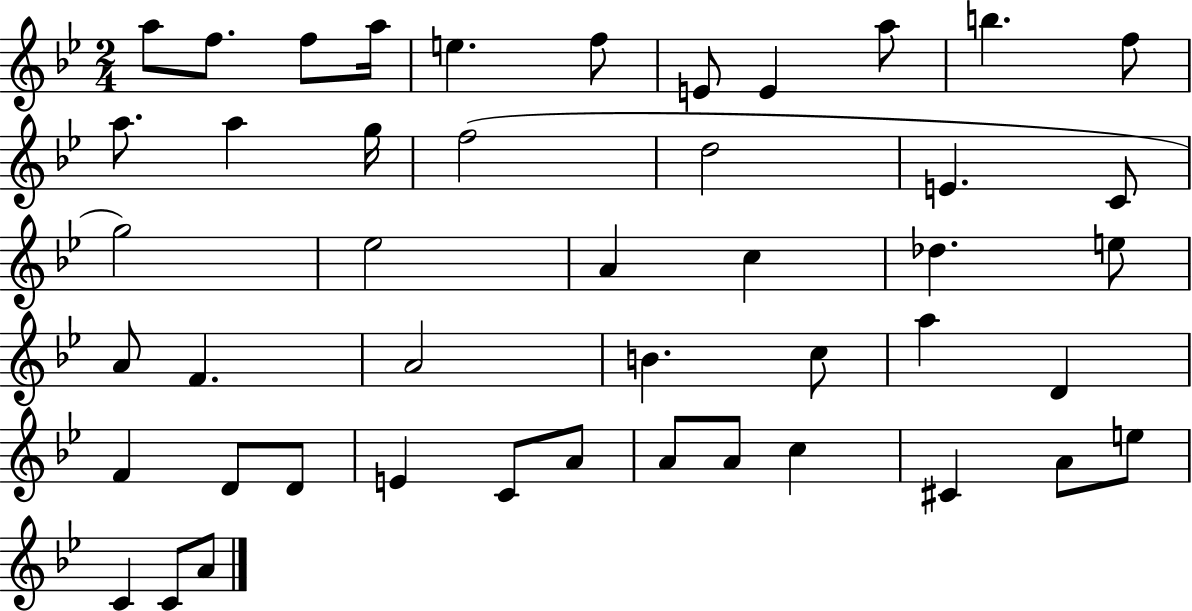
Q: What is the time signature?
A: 2/4